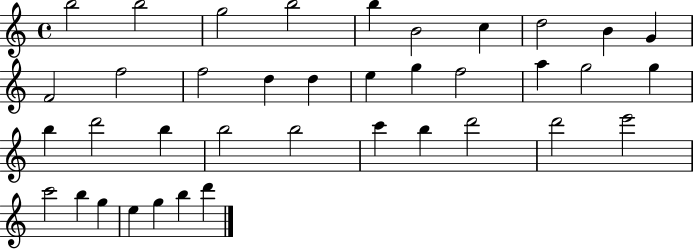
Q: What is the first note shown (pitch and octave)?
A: B5